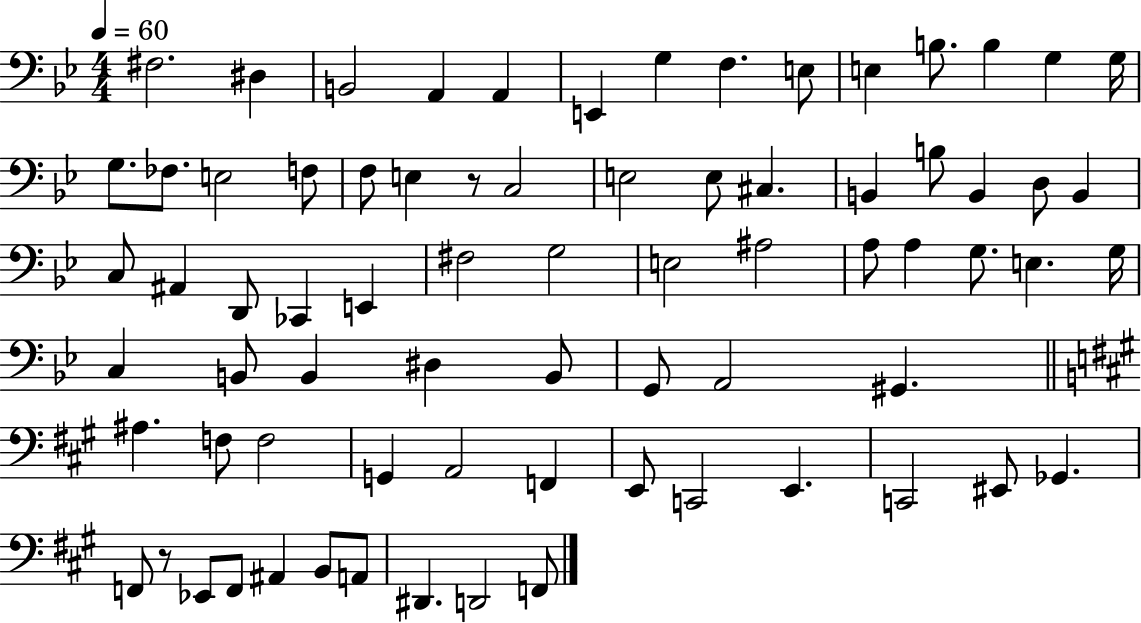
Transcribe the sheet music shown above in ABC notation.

X:1
T:
M:4/4
L:1/8
Q:1/4=60
K:Bb clef=bass
^F,6 ^D,2 | =B,,4 A,,2 A,,2 | =E,,2 G,2 F,3 =E, | =E,2 =B,3/2 =B,2 G,2 G,/2 |
G,3/2 _F,3/2 =E,4 =F, | F, =E,2 z C,4 | =E,4 =E, ^C,3 | =B,,2 =B, =B,,2 D, =B,,2 |
C, ^A,,2 D,, _C,,2 =E,,2 | ^F,4 G,4 | =E,4 ^A,4 | A, A,2 G,3/2 =E,3 G,/2 |
C,2 =B,, =B,,2 ^D,2 =B,, | G,, A,,4 ^G,,3 ||
K:A clef=bass
^A,3 =F, =F,4 | =G,,2 A,,4 =F,,2 | E,, =C,,4 E,,3 | =C,,4 ^E,, _G,,3 |
=F,, z _E,, =F,, ^A,,2 B,, =A,, | ^D,,3 =D,,4 =F,, |]